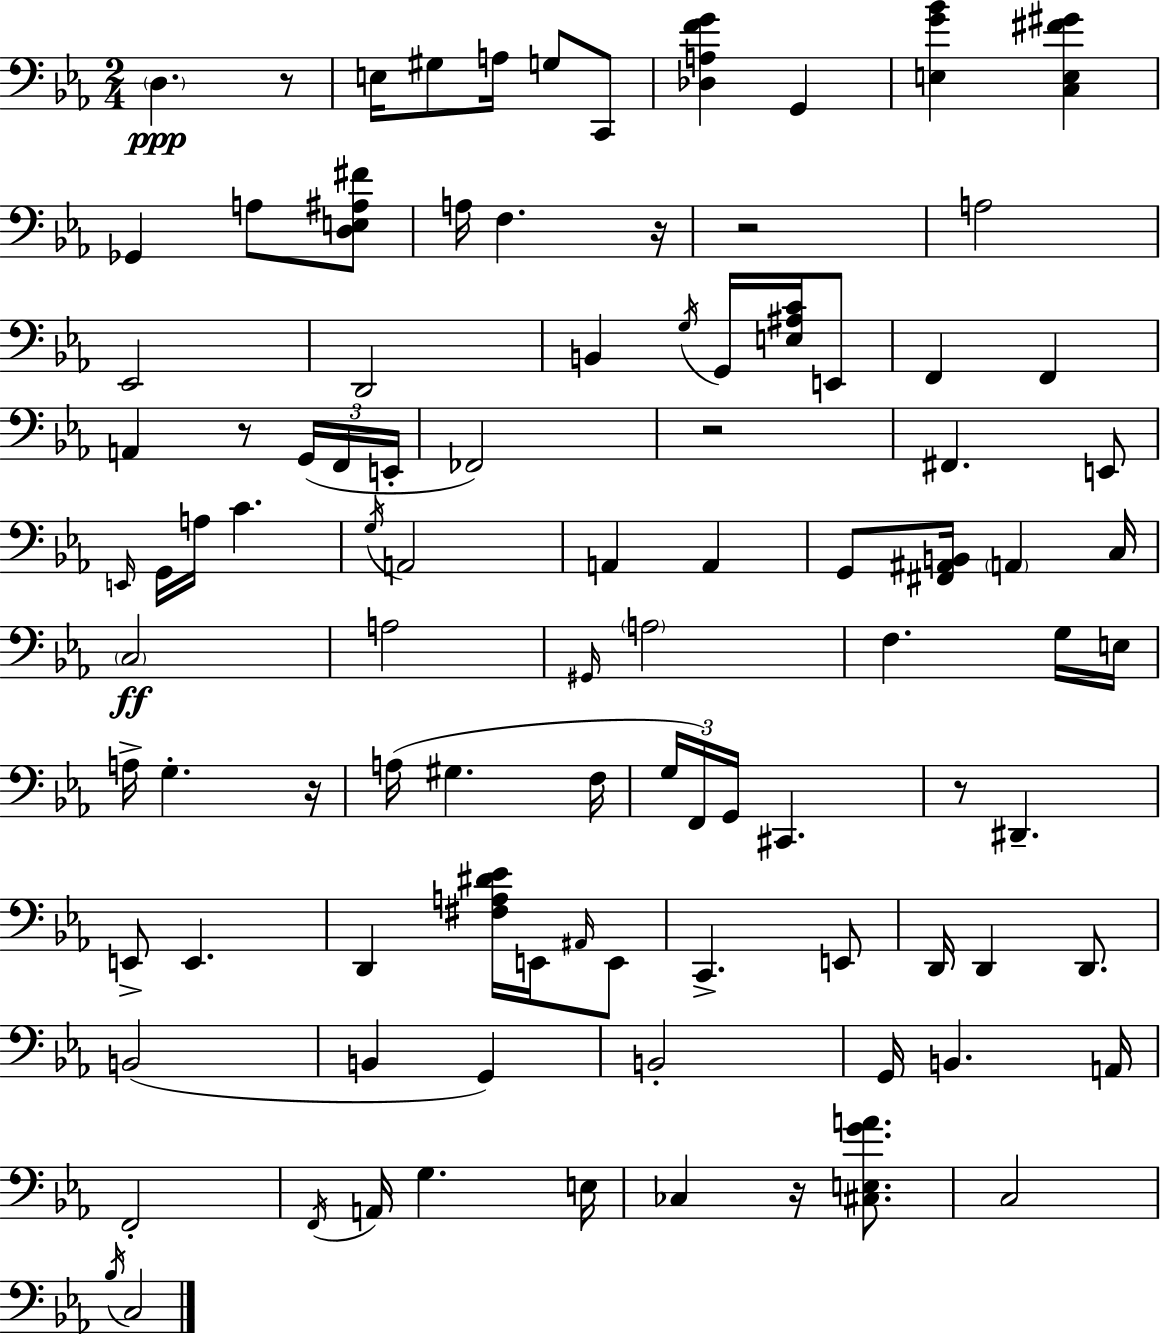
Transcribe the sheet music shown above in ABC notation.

X:1
T:
M:2/4
L:1/8
K:Cm clef=bass
!ppp!D,3 z | =E,/2 ^G, =A,/2 =G, C,, | [_D,=A,FG]2 G,,2 | [=E,GB]2 [C,=E,^F^G]2 |
_G,,2 =A, [D,=E,^A,^F] | =A,/2 F,3 z/2 | z4 | =A,4 |
E,,4 | D,,4 | =B,,2 {/G,/2} G,,/2 [=E,^A,C]/2 =E,, | F,,2 F,,2 |
=A,,2 z (3(G,,/2 F,,/2 .=E,,/2 | _F,,4) | z4 | ^F,,3 =E,, |
{=E,,/2} G,,/2 =A,/2 C3 | {/G,/2} =A,,4 | =A,,2 =A,,2 | G,, [^F,,^A,,=B,,]/2 =A,,2 C,/2 |
!ff!C,4 | =A,4 | {^G,,/2} =A,4 | F,3 G,/2 =E,/2 |
!accent!=A,/2 .G,3 z/2 | (=A,/2 ^G,3 F,/2 | (3G,/2 F,,/2) G,,/2 ^C,,3 | z !tenuto!^D,,3 |
!accent!=E,, =E,,3 | D,,2 [^F,=A,^DE]/2 =E,,/2 {^A,,/2} =E,, | !accent!C,,3 =E,, | D,,/2 D,,2 D,,3/2 |
(=B,,4 | =B,,2 G,,2) | .=B,,4 | G,,/2 =B,,3 =A,,/2 |
.F,,4 | {/F,,/2} =A,,/2 G,3 =E,/2 | _C,2 z/2 [^C,=E,G=A]3/2 | C,4 |
{/B,/2} C,4 |]